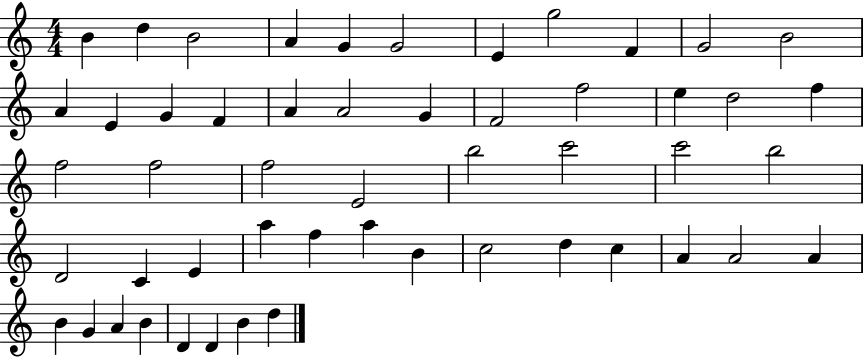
B4/q D5/q B4/h A4/q G4/q G4/h E4/q G5/h F4/q G4/h B4/h A4/q E4/q G4/q F4/q A4/q A4/h G4/q F4/h F5/h E5/q D5/h F5/q F5/h F5/h F5/h E4/h B5/h C6/h C6/h B5/h D4/h C4/q E4/q A5/q F5/q A5/q B4/q C5/h D5/q C5/q A4/q A4/h A4/q B4/q G4/q A4/q B4/q D4/q D4/q B4/q D5/q